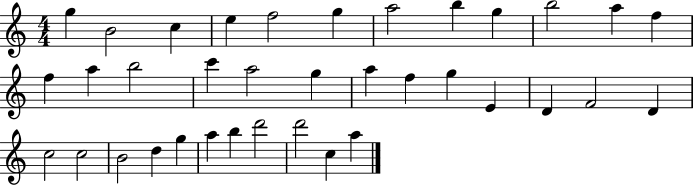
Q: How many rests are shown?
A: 0